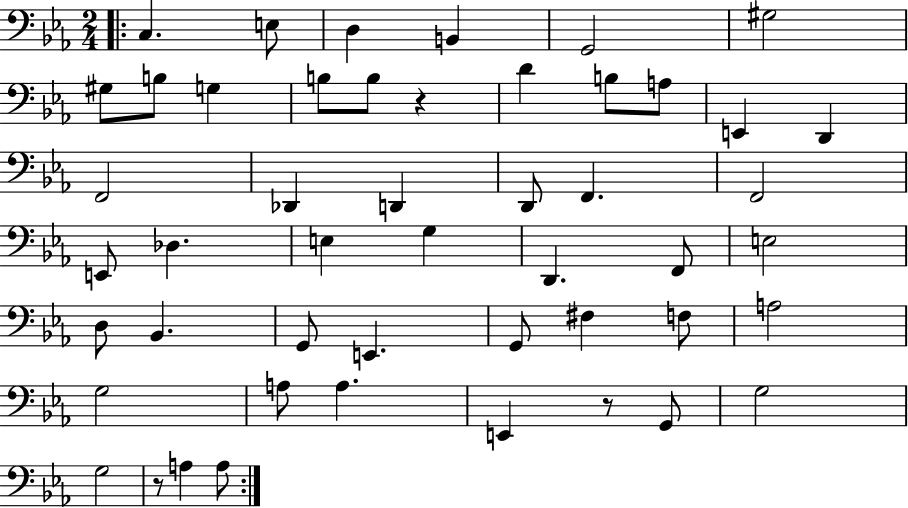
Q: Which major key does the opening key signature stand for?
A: Eb major